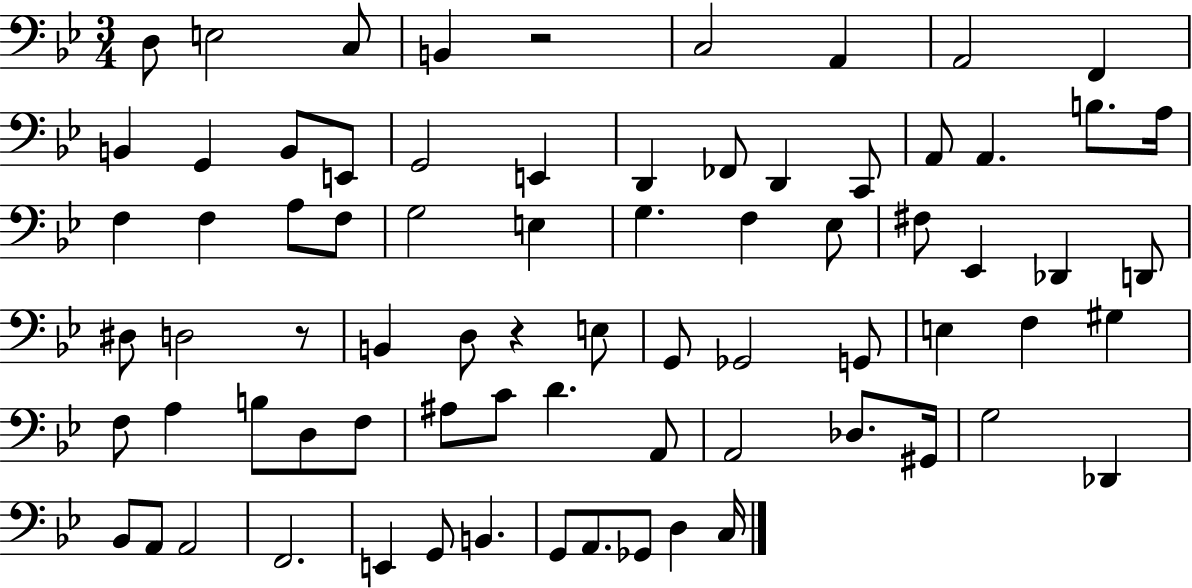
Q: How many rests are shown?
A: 3